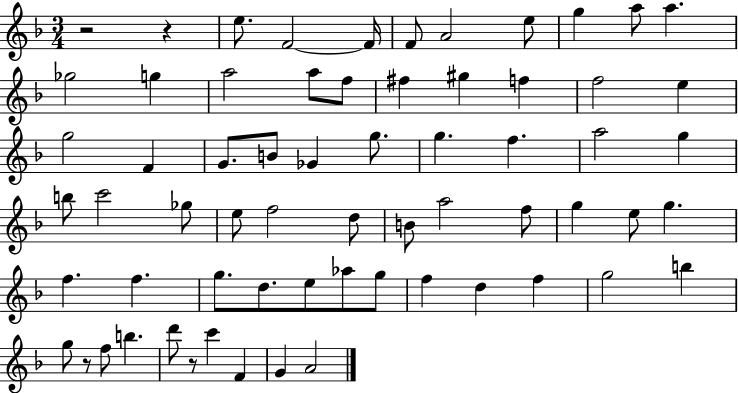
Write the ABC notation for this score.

X:1
T:
M:3/4
L:1/8
K:F
z4 z2 | e3/2 F4- F/2 | F A4 e | g2 a a3 |
_g4 =g2 | a4 a f | ^f2 ^g2 =f2 | f4 e2 |
g4 F2 | G3/2 =B _G2 =g3/2 | g3 f3 | a4 g2 |
=b c'4 _g | e f4 d | =B a4 f | g2 e g3 |
f3 f3 | g3/2 d3/2 e _a g | f2 d2 f2 | g4 =b2 |
g z f =b3 | d' z c'2 F2 | G2 A4 |]